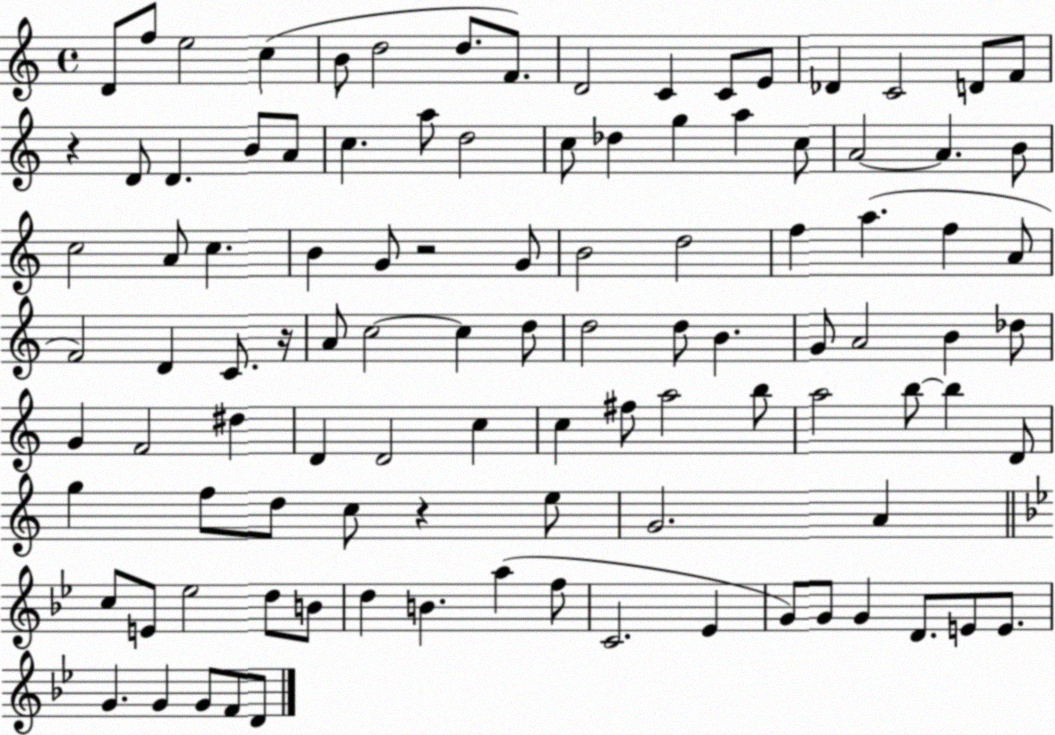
X:1
T:
M:C
L:1/8
K:C
D f e4 (c2 | B d4 d3/2 F3/2) | D4 C2 C E | _D2 C4 =D F |
z2 D D3 B A | c3 a d4 | c _d2 g2 a2 c | A4- A3 B |
c4 A c3 | B2 G z4 G | B4 d4 | f2 (a3 f2 A |
F4) D2 C3/2 z/2 | A c4- c2 d | d4 d B3 | G A4 B2 _d |
G2 F4 ^d2 | D2 D4 c2 | c2 ^f a4 b | a4 b- b2 D |
g2 f d c z2 e | G6 A2 ||
K:Gm
c =E _e4 d =B | d2 =B3 (a2 f | C6 E2 | G) G G2 D3/2 =E =E3/2 |
G3 G2 G F D |]